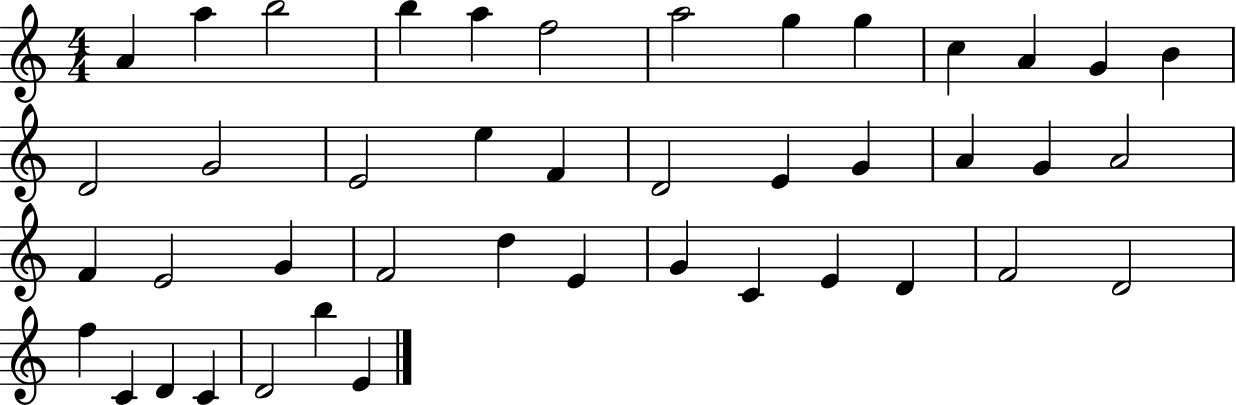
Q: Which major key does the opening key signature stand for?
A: C major